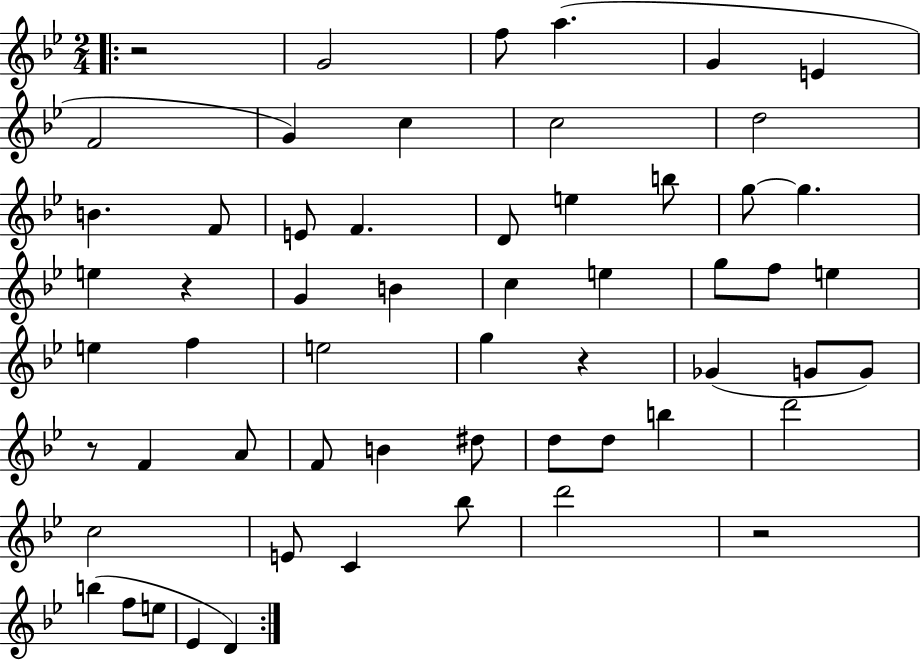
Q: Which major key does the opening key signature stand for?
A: Bb major